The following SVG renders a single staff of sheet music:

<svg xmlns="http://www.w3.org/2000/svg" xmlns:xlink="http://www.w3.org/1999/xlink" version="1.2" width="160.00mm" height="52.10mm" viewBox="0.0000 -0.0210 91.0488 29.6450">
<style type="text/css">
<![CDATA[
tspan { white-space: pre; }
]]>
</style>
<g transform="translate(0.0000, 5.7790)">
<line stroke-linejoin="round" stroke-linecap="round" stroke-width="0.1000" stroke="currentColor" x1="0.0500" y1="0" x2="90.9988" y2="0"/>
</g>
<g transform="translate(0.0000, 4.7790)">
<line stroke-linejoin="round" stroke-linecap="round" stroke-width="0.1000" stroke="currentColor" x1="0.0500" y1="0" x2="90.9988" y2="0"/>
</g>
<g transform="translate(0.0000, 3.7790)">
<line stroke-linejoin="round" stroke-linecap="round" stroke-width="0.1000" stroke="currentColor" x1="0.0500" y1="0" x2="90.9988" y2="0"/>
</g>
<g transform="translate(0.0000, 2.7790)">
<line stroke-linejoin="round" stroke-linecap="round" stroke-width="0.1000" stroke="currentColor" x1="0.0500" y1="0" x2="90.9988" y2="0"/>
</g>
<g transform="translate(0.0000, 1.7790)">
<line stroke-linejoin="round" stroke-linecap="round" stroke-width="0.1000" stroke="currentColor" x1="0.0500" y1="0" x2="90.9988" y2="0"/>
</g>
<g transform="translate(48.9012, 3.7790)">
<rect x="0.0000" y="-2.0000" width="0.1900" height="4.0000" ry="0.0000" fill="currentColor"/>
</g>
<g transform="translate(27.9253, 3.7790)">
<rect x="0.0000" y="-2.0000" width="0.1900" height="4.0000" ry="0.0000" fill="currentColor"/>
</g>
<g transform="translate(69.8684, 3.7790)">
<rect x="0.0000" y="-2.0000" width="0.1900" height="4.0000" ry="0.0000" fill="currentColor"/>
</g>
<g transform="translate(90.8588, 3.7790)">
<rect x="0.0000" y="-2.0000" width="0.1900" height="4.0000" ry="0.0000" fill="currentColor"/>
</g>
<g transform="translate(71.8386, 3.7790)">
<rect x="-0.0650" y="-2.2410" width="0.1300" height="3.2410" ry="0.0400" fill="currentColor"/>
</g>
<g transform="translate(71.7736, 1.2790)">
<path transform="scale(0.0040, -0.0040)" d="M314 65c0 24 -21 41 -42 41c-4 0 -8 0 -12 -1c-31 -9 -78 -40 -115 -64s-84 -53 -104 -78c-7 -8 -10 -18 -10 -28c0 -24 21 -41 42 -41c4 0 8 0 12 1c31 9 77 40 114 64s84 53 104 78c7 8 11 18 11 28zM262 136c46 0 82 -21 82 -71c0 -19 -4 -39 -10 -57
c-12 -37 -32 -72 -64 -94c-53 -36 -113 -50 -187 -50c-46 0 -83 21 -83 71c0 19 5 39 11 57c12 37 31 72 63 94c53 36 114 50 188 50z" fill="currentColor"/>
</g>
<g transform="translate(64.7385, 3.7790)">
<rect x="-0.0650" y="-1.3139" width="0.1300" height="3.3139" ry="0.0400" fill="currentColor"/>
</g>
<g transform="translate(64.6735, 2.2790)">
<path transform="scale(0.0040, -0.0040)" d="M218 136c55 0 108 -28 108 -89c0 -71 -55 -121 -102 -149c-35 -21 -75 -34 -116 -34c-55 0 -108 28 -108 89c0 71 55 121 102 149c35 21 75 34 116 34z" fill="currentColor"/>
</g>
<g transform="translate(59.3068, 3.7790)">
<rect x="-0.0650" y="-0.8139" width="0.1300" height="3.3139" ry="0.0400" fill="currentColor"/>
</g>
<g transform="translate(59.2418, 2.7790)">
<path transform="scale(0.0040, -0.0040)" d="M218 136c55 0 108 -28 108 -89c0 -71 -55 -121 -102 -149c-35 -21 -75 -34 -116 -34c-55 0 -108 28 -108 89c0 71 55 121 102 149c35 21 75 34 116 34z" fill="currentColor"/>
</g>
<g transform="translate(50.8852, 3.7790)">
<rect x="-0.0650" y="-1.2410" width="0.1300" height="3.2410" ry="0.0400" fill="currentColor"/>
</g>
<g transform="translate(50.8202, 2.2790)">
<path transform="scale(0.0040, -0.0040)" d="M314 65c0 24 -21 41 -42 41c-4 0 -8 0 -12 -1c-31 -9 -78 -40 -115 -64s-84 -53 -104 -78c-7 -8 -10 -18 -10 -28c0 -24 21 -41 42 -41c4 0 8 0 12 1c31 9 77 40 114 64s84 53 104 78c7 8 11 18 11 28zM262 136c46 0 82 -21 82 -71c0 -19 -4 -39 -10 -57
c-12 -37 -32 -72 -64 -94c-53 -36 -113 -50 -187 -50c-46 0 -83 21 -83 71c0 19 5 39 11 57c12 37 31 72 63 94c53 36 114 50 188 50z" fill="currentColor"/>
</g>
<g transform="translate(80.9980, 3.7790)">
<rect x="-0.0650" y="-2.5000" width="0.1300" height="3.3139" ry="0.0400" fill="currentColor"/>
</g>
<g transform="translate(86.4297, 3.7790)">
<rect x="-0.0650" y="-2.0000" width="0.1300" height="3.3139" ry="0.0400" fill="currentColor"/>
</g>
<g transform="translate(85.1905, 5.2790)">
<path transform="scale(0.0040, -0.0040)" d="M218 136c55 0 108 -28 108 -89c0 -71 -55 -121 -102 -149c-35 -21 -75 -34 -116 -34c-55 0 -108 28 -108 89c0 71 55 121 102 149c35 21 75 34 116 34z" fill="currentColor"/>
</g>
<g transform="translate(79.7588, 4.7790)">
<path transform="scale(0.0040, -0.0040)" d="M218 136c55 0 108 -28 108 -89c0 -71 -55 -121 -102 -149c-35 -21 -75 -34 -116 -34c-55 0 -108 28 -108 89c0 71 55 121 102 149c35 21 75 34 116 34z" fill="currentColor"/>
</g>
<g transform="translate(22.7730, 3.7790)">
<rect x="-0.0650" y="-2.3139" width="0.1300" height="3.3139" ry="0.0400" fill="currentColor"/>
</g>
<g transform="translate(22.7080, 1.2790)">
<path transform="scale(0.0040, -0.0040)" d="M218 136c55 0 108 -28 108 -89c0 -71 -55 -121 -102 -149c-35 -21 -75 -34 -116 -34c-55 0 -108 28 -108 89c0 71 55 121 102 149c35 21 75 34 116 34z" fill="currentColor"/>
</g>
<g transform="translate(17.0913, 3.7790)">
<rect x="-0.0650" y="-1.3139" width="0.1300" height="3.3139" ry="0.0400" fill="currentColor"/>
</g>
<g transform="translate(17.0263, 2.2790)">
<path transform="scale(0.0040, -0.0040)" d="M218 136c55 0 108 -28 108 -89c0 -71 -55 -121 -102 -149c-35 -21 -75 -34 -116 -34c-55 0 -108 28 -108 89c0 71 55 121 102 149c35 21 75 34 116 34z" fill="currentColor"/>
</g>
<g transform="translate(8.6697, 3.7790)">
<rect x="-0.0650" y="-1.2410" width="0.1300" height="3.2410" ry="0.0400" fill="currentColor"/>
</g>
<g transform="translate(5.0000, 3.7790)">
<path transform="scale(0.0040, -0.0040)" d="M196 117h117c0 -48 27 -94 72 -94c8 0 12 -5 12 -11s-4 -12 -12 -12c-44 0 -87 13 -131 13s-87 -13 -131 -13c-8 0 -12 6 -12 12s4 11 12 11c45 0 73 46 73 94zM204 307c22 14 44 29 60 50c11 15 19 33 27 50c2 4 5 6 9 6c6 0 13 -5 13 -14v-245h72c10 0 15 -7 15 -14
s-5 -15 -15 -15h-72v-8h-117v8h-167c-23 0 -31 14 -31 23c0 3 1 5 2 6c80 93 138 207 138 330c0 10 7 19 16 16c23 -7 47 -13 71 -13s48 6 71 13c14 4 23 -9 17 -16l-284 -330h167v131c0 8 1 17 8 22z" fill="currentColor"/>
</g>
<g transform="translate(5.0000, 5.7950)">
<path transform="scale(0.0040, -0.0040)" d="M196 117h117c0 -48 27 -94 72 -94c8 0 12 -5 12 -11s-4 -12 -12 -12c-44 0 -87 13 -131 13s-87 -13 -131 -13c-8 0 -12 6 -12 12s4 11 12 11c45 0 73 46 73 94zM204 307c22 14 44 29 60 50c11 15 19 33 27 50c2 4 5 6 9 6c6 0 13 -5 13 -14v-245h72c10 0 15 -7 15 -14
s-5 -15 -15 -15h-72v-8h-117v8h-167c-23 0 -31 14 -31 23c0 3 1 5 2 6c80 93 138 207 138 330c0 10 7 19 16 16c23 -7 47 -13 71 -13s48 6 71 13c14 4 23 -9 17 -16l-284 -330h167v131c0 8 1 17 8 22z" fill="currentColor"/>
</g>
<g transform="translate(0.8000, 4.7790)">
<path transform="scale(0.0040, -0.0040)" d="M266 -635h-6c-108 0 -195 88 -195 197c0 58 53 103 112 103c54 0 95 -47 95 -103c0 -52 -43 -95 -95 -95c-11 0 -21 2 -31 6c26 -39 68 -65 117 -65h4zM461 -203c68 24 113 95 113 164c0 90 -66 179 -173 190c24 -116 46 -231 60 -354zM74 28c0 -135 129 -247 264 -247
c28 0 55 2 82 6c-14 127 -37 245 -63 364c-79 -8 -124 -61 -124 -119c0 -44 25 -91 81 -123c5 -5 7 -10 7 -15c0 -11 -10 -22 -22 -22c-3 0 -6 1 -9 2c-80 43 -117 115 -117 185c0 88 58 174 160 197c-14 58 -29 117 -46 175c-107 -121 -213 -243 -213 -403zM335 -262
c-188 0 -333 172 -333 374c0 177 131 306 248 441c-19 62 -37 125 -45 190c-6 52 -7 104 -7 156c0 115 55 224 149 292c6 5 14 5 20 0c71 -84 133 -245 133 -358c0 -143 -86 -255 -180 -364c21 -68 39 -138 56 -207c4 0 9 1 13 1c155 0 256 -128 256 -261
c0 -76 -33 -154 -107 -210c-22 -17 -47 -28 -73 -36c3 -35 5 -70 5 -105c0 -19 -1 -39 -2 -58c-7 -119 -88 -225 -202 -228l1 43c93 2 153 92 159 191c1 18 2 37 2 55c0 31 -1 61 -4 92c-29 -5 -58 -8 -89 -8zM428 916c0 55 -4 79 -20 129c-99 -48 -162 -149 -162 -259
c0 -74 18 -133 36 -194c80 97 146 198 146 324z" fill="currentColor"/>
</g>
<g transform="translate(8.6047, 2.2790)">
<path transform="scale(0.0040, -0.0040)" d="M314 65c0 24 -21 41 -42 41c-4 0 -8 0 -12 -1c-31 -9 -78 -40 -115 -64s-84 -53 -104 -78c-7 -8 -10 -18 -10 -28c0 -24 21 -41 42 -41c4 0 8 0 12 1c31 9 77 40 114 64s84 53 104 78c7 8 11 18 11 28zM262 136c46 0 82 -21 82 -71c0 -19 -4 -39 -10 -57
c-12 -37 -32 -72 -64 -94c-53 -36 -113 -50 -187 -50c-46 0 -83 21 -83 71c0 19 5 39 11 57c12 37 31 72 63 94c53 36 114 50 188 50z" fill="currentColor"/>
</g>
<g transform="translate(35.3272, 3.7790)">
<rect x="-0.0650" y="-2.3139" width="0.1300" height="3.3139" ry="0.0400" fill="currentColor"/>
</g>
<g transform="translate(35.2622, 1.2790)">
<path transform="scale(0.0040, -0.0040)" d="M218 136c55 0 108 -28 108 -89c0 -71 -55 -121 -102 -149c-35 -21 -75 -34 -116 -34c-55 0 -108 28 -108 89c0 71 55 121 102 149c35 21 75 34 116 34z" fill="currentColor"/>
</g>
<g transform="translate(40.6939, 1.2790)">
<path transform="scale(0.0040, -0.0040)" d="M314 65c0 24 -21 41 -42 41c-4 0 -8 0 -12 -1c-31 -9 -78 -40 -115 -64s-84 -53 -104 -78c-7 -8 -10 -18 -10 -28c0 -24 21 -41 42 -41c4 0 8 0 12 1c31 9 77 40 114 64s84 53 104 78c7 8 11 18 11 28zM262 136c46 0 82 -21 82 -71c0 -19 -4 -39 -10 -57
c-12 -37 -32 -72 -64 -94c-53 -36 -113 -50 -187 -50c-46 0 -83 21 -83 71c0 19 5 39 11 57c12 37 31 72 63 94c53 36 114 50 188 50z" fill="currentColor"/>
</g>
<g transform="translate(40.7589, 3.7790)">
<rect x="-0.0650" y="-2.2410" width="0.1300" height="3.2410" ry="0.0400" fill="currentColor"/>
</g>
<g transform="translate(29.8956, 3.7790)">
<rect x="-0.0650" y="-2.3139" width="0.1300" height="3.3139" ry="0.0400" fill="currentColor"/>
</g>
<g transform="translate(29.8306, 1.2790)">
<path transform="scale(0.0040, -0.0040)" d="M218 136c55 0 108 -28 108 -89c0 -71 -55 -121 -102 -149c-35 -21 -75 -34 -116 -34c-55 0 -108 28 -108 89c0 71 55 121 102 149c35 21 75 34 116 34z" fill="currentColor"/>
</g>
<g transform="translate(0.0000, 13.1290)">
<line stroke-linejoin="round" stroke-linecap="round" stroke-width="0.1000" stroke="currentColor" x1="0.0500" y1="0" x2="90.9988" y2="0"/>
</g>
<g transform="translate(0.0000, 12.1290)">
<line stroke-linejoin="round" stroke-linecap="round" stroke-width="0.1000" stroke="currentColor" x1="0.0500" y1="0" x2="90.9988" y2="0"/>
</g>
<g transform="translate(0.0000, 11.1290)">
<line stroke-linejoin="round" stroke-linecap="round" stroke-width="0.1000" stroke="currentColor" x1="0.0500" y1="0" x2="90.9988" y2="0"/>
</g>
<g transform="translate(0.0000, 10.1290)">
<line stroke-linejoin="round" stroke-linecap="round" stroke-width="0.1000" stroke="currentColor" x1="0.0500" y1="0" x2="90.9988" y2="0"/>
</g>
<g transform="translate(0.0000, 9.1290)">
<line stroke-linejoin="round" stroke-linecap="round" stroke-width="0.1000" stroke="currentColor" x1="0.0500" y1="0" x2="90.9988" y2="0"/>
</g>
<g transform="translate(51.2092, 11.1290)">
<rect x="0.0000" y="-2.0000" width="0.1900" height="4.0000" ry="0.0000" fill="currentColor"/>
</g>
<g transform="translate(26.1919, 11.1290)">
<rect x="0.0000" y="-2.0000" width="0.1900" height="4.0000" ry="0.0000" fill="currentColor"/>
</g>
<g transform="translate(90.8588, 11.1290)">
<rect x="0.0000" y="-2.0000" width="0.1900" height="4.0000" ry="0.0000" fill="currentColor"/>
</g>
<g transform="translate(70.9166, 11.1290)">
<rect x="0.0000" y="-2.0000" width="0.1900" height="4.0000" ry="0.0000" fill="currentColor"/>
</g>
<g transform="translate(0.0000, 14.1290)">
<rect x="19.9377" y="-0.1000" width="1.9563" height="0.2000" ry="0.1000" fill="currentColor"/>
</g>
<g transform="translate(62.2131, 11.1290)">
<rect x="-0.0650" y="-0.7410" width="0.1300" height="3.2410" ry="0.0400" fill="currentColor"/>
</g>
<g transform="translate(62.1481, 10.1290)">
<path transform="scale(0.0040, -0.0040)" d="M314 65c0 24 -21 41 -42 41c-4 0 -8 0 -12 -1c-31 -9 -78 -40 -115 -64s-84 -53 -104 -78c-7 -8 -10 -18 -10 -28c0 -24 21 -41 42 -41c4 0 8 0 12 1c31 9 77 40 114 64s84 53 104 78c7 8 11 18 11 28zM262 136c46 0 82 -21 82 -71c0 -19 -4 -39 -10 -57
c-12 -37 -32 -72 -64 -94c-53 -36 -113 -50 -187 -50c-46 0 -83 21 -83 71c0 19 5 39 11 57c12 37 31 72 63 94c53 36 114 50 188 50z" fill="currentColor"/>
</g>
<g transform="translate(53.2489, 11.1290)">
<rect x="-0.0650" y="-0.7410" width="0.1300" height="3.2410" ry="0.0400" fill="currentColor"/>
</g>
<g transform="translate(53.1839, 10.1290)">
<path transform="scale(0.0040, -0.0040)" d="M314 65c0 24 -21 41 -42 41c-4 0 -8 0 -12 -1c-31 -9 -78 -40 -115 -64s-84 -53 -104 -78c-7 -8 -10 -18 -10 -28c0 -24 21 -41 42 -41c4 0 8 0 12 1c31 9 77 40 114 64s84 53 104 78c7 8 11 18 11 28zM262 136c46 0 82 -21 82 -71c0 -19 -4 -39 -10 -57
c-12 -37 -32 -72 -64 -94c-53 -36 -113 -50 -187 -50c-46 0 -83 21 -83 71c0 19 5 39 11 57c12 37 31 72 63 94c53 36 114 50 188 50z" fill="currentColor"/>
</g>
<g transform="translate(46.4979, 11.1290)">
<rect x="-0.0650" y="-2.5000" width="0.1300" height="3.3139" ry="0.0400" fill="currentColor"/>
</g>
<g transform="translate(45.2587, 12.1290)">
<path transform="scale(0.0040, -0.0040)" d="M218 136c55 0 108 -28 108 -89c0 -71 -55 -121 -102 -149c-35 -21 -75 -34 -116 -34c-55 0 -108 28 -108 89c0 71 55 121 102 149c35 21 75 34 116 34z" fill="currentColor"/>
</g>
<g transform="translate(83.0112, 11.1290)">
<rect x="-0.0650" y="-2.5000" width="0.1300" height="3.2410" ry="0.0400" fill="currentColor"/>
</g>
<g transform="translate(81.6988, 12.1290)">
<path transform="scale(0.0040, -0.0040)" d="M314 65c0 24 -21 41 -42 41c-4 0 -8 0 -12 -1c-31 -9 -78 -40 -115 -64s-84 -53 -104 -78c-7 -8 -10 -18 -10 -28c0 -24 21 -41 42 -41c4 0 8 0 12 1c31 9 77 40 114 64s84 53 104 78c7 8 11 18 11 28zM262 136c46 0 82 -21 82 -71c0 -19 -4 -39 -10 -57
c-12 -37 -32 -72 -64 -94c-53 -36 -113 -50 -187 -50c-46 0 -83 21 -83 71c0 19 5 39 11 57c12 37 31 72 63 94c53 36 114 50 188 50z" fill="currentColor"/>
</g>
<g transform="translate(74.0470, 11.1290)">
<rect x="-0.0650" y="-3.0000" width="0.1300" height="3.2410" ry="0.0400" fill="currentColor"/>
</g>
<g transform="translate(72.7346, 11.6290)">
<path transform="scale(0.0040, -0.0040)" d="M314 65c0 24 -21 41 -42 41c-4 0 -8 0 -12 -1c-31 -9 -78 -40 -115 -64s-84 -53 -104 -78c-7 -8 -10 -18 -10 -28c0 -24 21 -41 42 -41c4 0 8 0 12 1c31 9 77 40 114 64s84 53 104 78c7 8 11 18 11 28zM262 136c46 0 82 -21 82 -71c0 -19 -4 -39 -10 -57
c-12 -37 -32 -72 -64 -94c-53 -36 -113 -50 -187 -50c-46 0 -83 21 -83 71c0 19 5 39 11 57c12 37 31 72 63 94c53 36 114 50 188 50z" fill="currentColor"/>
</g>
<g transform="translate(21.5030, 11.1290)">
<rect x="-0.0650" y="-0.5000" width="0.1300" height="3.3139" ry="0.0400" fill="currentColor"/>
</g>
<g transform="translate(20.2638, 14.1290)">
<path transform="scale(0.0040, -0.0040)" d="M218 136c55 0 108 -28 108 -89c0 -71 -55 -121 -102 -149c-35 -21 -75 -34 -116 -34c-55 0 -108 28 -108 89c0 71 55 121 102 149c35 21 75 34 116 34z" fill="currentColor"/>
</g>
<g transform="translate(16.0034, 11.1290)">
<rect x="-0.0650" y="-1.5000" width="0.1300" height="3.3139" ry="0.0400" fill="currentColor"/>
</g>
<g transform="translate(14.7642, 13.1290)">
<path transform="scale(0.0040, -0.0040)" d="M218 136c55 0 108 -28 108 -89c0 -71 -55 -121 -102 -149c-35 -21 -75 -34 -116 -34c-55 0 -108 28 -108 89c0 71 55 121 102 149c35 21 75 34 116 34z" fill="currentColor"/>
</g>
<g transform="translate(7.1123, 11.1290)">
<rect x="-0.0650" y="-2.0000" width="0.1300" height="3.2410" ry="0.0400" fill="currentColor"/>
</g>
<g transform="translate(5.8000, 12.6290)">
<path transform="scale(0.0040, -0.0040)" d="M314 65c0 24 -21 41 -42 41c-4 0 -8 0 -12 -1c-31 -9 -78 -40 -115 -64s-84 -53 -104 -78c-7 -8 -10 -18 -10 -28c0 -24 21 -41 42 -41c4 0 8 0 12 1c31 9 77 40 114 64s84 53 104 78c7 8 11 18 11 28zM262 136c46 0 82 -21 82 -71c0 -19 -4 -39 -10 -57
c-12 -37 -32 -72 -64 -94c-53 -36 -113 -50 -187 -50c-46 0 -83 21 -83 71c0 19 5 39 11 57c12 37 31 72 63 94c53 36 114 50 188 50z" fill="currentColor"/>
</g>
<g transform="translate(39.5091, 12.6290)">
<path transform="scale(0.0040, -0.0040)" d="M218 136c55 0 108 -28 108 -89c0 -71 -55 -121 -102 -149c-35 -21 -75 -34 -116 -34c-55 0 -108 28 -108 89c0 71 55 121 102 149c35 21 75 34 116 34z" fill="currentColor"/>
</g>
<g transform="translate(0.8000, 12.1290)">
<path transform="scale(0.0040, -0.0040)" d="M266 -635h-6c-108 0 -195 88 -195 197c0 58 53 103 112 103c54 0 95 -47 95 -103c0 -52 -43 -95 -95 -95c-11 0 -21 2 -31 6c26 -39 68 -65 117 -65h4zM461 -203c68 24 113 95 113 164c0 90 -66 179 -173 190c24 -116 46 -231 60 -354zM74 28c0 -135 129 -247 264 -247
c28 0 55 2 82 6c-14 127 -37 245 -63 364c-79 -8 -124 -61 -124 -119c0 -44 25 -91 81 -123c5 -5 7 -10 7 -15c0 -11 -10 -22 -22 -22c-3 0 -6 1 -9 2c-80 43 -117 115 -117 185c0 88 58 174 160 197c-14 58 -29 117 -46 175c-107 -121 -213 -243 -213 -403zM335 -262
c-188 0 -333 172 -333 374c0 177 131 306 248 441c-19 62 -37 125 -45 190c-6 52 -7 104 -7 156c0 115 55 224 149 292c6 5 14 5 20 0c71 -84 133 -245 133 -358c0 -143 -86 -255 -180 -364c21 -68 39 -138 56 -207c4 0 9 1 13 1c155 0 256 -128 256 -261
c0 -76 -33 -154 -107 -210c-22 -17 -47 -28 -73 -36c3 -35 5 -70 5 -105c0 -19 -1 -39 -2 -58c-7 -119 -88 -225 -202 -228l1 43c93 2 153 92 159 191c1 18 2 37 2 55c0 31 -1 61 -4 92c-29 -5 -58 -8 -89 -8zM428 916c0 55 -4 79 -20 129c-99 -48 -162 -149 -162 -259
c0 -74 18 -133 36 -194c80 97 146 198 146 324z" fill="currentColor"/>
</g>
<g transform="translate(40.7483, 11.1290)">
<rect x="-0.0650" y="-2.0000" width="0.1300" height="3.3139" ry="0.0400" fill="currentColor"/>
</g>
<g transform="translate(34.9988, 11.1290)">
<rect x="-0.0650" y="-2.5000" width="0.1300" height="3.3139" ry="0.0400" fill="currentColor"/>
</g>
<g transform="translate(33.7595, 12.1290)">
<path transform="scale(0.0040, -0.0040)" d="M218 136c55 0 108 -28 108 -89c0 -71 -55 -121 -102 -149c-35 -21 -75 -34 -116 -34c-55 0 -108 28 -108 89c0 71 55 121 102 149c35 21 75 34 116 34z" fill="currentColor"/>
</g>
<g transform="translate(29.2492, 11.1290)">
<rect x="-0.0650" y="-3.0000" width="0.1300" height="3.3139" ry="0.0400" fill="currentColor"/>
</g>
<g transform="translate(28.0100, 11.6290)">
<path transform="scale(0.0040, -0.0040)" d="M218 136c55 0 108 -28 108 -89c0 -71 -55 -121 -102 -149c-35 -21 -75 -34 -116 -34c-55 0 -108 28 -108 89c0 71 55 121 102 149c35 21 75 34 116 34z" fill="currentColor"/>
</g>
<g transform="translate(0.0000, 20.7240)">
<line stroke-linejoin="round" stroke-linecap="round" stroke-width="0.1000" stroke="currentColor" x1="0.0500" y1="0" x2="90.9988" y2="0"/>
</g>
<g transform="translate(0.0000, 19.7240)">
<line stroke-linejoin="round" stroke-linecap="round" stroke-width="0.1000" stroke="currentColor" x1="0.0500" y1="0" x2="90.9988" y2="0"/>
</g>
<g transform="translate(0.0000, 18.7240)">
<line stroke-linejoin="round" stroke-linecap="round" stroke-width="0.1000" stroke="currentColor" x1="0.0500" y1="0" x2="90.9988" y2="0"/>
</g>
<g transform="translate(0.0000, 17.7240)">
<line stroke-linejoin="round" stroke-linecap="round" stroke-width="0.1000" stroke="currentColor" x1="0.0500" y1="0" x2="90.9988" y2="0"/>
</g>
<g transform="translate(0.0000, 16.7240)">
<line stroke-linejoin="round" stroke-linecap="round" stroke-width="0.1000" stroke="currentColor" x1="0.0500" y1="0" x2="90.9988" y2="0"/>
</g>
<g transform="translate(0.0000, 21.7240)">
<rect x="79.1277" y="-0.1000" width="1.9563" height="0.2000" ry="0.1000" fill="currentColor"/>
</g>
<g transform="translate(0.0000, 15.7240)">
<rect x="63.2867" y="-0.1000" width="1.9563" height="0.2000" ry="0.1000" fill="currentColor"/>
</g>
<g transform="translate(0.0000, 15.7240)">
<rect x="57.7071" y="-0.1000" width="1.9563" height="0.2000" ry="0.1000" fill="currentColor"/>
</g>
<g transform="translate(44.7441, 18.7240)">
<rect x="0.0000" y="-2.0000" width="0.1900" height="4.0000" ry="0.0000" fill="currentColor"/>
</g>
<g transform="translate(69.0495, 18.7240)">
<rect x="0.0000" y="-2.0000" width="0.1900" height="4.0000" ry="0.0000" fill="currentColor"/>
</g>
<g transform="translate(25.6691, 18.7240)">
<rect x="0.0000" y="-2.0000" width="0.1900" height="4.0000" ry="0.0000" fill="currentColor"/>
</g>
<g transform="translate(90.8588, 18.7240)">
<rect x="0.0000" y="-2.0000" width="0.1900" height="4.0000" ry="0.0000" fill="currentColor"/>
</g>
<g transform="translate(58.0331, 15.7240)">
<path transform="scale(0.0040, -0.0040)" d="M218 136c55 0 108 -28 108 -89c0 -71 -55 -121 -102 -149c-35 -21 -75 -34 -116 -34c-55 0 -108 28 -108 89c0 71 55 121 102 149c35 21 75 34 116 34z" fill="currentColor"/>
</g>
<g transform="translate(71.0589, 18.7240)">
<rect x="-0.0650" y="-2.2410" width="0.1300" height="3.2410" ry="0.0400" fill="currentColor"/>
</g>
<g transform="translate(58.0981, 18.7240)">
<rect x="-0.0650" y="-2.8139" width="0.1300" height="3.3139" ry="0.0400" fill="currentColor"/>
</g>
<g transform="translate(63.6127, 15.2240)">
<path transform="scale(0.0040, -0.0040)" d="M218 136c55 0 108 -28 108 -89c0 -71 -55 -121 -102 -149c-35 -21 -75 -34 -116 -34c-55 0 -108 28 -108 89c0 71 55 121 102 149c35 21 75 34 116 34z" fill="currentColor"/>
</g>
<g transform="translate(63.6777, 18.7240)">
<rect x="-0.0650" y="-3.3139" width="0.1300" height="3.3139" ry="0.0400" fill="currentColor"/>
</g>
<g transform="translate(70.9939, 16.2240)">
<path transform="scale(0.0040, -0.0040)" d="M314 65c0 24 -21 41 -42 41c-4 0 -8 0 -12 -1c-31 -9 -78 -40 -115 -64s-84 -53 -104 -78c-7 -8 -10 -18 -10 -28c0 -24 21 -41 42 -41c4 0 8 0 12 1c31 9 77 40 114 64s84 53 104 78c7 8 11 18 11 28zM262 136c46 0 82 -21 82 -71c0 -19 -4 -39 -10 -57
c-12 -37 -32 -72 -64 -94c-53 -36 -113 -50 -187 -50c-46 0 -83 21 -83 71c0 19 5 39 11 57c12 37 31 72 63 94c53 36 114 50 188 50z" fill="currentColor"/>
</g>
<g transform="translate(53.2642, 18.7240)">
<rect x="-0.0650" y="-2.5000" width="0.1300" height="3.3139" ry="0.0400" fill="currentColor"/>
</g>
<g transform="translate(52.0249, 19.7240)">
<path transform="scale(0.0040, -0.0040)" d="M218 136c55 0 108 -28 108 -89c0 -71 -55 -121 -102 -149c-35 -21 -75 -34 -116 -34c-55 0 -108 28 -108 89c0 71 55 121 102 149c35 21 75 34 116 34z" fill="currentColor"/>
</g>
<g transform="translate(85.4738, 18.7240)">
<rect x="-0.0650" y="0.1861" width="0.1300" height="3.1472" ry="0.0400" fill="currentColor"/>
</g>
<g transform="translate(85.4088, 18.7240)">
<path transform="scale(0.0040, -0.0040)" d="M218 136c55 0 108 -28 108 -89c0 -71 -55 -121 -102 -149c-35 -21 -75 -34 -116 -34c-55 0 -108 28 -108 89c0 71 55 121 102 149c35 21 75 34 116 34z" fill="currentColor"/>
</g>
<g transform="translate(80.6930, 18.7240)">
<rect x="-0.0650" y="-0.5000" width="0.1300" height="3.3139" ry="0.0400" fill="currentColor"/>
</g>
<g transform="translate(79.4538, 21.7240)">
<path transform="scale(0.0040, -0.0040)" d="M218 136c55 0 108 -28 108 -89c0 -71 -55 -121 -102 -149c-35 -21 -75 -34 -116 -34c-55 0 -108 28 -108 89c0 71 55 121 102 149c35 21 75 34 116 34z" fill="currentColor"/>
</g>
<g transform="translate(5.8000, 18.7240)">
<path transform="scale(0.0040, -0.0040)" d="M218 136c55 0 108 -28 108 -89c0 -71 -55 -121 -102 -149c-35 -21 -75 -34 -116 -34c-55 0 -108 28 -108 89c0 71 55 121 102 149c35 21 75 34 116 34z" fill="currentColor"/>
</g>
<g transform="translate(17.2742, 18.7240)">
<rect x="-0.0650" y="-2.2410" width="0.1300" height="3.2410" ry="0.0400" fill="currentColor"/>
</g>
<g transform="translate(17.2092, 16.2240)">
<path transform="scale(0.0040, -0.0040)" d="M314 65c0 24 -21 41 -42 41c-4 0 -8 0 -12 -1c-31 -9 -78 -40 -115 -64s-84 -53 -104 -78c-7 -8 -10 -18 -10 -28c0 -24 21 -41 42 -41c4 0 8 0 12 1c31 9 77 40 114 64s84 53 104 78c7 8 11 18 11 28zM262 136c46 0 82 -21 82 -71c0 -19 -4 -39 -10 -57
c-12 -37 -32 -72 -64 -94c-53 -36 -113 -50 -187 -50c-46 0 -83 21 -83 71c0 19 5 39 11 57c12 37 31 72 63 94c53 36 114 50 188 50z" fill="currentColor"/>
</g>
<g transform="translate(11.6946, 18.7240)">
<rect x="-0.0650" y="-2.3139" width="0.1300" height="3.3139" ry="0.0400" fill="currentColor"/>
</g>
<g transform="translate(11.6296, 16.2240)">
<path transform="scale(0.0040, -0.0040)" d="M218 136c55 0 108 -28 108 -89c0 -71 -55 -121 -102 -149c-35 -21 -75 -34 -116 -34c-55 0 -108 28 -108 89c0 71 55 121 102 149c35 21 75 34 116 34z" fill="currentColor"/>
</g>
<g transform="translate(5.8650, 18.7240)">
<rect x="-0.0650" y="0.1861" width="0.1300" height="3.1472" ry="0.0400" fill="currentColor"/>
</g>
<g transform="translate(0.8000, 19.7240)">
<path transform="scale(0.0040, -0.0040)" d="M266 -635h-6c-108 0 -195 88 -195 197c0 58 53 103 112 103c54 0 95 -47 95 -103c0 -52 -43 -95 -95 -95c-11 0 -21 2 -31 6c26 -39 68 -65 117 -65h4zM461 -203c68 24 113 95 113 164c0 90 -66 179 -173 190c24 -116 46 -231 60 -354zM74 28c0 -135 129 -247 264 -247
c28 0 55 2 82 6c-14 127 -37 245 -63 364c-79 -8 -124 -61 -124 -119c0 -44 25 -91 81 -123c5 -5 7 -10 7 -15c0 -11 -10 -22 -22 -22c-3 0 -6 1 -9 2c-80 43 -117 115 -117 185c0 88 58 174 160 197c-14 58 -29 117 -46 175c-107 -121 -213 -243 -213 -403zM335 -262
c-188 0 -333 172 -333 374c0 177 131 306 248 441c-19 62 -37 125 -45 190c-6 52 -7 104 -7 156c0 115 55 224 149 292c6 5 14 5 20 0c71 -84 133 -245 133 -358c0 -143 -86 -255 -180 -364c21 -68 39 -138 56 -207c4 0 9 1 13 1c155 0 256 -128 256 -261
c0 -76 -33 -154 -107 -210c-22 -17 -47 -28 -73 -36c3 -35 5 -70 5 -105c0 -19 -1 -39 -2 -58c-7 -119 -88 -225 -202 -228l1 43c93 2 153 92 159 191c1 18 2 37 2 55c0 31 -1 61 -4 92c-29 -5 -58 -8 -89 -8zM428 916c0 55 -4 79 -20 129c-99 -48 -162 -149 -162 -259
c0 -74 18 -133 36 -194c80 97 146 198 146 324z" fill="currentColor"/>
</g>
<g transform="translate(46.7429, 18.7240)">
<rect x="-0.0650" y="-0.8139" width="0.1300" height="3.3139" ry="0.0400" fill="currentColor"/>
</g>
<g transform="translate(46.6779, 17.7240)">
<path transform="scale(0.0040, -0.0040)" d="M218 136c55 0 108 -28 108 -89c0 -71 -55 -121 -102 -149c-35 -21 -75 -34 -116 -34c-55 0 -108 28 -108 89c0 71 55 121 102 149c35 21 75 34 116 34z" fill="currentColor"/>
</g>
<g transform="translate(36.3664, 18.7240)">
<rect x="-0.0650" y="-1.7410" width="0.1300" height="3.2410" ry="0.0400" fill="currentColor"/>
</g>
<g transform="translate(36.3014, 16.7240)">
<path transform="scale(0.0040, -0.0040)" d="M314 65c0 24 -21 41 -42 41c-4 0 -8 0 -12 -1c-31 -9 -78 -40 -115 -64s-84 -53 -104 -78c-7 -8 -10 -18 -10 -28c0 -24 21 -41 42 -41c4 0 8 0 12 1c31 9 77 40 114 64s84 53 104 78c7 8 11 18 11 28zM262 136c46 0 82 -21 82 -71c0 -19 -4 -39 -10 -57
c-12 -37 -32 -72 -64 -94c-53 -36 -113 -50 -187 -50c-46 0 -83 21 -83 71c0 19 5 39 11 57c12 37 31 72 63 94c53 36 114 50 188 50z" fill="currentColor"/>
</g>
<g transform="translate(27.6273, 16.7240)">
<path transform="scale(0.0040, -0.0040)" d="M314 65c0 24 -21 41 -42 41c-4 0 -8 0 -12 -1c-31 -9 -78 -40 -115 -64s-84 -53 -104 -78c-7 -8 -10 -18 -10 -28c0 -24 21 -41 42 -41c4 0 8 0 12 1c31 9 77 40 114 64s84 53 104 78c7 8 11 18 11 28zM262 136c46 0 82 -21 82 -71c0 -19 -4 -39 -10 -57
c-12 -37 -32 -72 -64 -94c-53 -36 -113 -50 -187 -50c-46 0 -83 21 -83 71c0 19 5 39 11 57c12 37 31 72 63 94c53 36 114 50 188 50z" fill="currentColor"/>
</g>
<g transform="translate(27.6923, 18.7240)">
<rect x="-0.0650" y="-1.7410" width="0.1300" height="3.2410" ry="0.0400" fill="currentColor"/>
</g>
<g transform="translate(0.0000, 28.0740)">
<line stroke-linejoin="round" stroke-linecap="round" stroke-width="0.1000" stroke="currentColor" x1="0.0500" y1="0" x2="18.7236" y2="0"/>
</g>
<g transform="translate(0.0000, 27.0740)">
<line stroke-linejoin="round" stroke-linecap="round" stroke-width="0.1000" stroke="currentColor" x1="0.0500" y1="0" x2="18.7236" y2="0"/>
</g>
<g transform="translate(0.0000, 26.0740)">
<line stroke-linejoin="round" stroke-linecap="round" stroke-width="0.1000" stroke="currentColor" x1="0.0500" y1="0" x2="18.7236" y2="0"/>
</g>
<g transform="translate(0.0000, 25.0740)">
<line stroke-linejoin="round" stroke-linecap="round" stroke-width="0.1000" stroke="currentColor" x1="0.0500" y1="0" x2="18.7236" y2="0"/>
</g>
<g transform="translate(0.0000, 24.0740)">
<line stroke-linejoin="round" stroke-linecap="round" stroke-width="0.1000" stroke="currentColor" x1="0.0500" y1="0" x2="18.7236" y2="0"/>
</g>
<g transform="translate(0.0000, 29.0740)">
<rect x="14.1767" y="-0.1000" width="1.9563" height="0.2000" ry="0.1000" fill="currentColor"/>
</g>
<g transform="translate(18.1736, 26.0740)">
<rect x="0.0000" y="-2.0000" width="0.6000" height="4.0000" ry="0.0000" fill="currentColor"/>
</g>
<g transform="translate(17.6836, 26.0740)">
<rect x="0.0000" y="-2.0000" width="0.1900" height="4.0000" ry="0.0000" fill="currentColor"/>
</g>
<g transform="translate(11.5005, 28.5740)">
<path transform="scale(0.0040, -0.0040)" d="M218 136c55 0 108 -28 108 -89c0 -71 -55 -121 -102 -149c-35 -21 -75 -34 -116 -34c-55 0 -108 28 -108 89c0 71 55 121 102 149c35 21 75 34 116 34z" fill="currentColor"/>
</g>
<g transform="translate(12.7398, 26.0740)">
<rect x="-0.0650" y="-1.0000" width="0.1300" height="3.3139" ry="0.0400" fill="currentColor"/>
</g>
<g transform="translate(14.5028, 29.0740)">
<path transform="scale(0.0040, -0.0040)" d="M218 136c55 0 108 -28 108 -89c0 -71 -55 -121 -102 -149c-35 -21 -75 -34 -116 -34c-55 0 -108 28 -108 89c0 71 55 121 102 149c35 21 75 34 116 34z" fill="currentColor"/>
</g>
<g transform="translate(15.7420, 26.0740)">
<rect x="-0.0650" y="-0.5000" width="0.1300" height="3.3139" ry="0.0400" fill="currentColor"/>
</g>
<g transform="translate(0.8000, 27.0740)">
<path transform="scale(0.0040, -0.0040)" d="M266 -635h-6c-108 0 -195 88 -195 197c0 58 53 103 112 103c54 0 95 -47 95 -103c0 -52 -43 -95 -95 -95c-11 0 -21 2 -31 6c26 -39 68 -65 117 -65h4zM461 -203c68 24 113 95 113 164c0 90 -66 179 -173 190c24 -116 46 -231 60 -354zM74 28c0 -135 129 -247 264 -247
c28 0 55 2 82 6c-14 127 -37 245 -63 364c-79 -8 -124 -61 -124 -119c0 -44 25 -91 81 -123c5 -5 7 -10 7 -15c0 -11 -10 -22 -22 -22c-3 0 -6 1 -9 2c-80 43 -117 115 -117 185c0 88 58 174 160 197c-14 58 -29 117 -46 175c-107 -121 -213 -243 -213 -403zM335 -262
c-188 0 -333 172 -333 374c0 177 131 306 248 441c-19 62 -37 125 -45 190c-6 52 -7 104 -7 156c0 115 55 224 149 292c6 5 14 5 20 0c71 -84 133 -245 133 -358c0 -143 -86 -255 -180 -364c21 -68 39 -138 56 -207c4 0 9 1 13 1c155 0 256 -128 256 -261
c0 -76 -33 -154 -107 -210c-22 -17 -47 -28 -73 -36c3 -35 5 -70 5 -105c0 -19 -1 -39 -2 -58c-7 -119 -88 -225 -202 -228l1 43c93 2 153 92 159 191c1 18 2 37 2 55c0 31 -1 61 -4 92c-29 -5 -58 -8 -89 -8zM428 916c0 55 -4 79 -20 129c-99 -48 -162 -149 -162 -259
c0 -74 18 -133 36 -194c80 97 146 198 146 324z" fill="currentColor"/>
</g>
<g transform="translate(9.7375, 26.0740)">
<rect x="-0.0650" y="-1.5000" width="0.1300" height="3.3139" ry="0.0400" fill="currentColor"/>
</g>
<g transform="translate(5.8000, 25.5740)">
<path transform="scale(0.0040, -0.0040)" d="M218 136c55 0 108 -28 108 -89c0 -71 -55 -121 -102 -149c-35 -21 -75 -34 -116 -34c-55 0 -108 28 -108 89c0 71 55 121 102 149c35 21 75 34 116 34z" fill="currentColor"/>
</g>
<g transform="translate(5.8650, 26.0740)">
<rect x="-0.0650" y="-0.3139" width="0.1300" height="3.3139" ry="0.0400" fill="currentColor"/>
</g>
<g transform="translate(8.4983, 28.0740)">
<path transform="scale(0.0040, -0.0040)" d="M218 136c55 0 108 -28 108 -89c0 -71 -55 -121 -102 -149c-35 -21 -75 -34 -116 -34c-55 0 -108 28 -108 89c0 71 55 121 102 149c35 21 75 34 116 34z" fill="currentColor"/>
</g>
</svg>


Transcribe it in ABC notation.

X:1
T:
M:4/4
L:1/8
K:C
e4 e2 g2 | g2 g2 g4 | e4 d2 e2 | g4 G2 F2 |
F4 E2 C2 | A2 G2 F2 G2 | d4 d4 | A4 G4 |
B2 g2 g4 | f4 f4 | d2 G2 a2 b2 | g4 C2 B2 |
c2 E2 D2 C2 |]